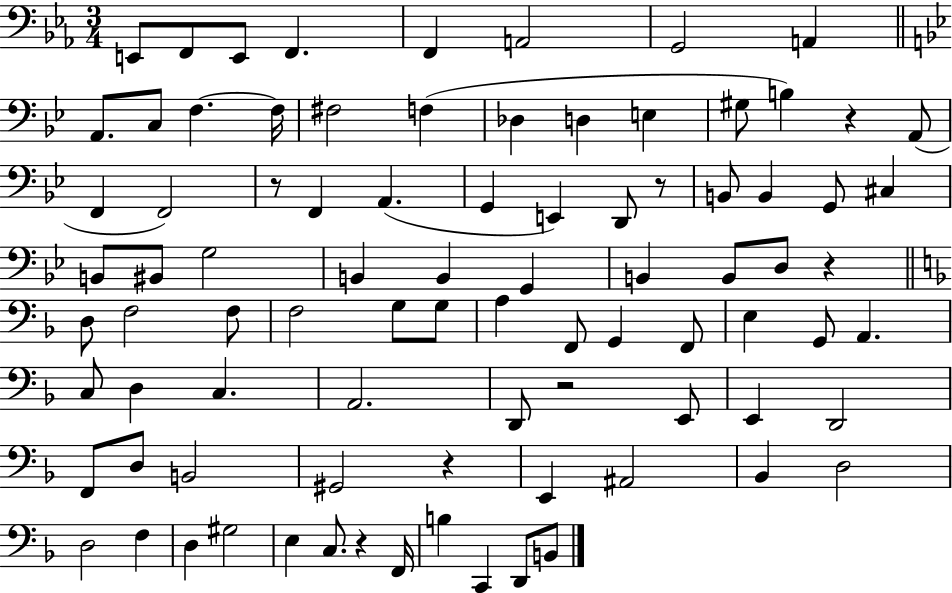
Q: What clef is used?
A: bass